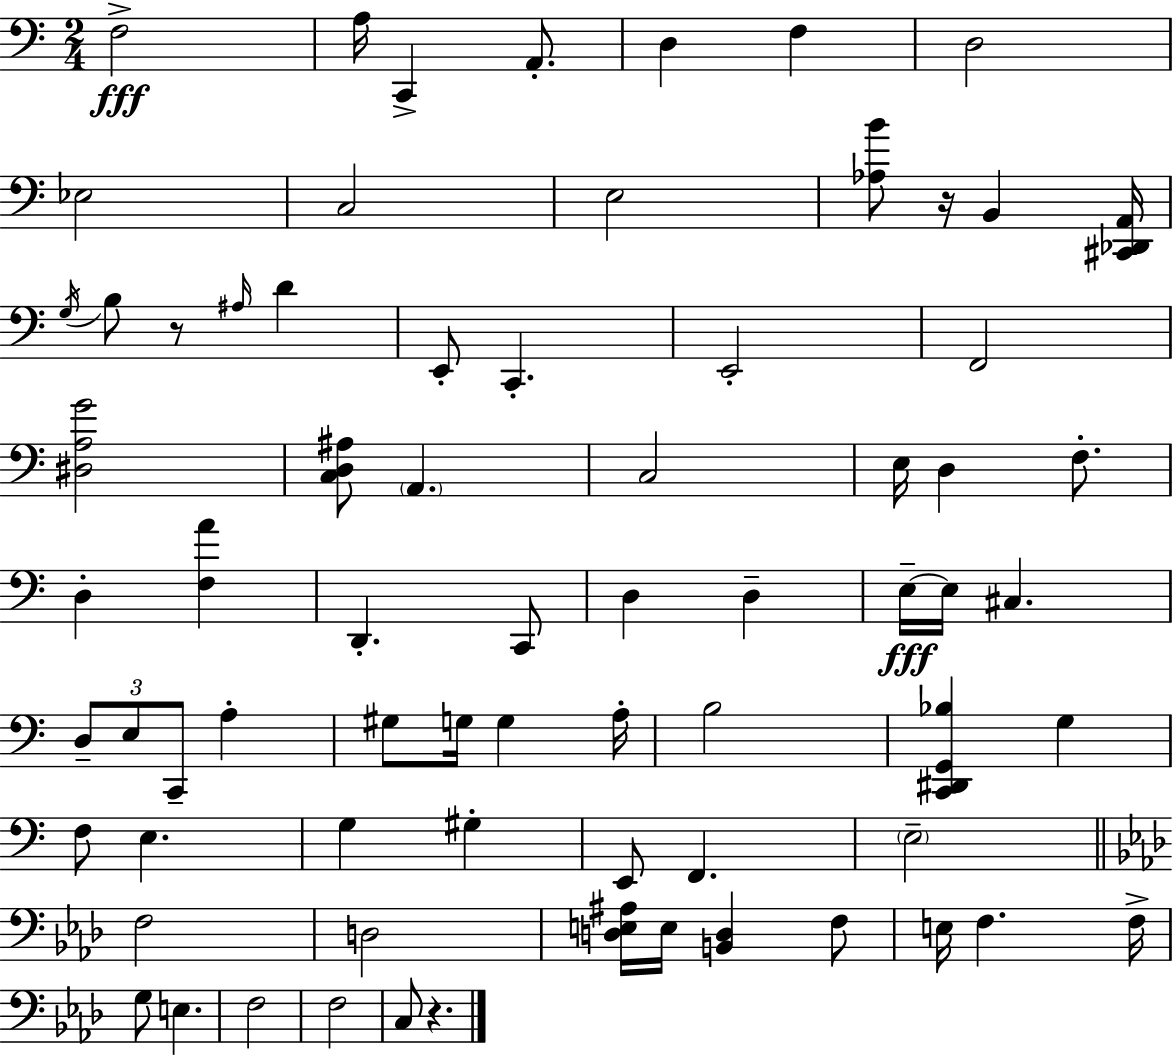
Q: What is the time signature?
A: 2/4